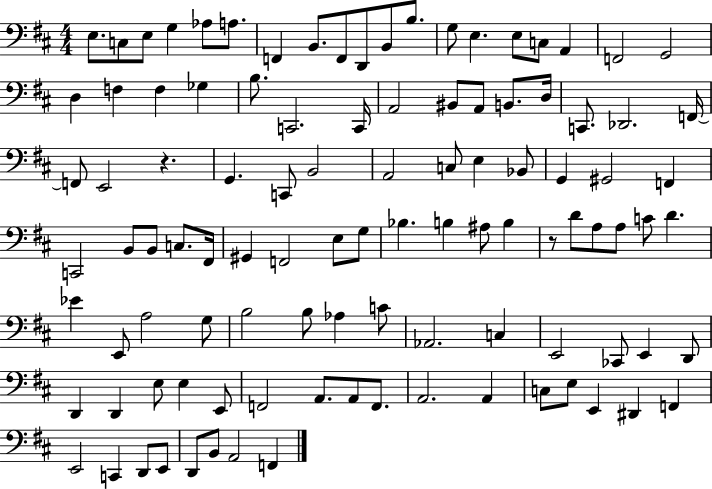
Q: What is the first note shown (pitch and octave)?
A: E3